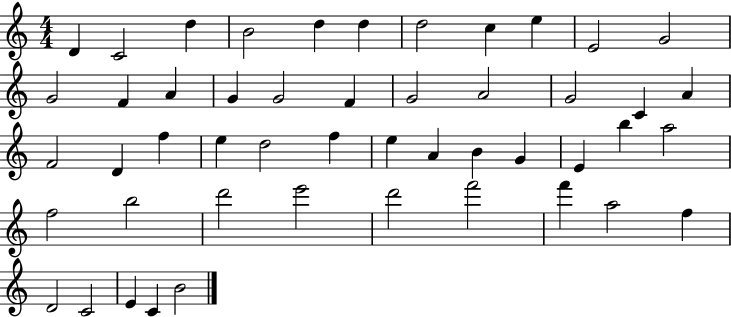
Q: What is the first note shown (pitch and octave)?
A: D4